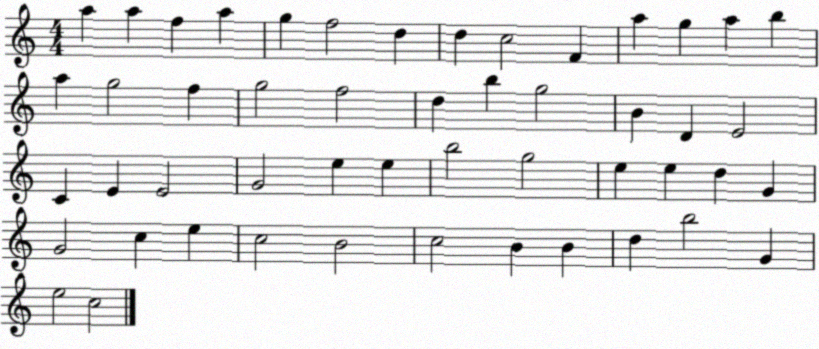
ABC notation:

X:1
T:
M:4/4
L:1/8
K:C
a2 a2 f2 a2 | g2 f4 d2 | d2 c4 F2 | a2 g2 a2 b2 |
a2 g4 f2 | g4 f4 | d2 b2 g4 | B2 D2 E4 |
C2 E2 E4 | G4 e2 e2 | b4 g4 | e2 e2 d2 G2 |
G4 c2 e2 | c4 B4 | c4 B2 B2 | d2 b4 G2 |
e4 c4 |]